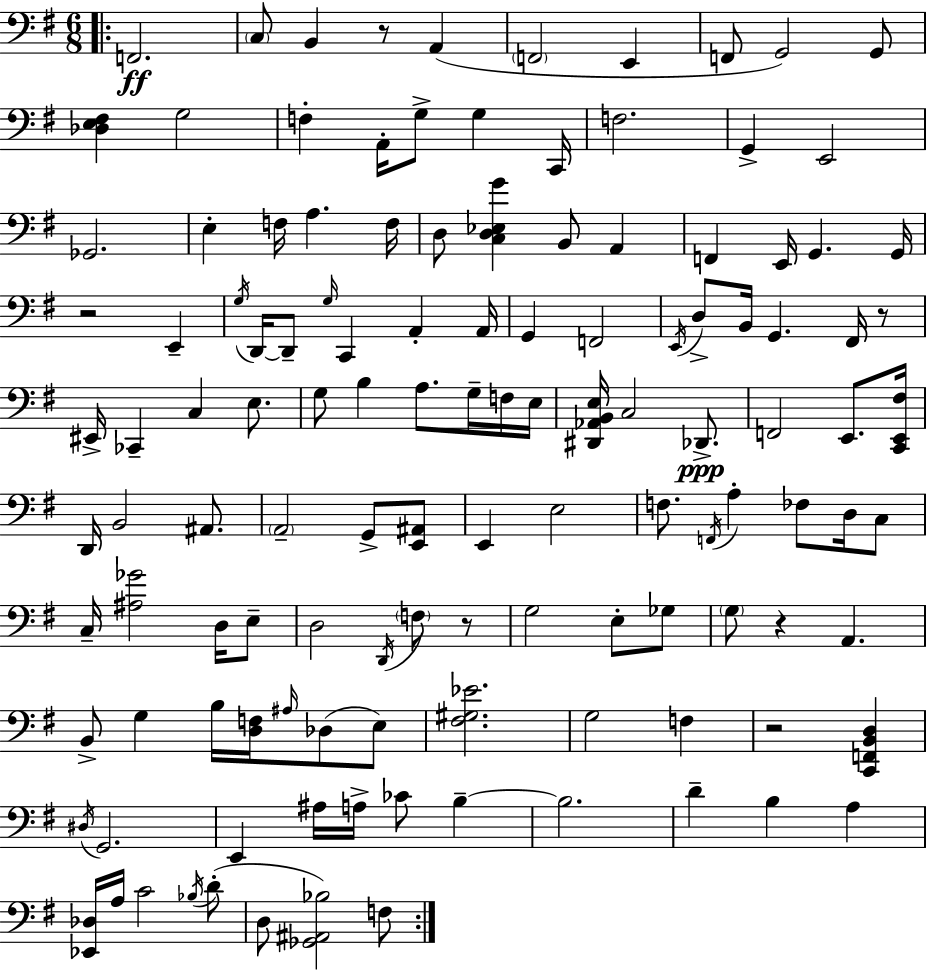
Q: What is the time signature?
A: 6/8